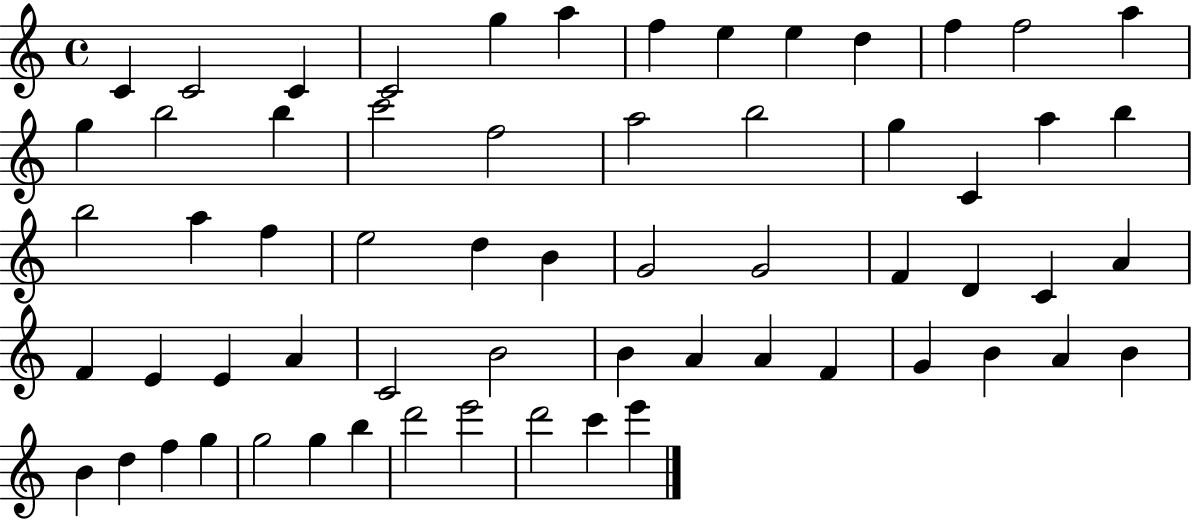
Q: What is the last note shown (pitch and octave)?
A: E6